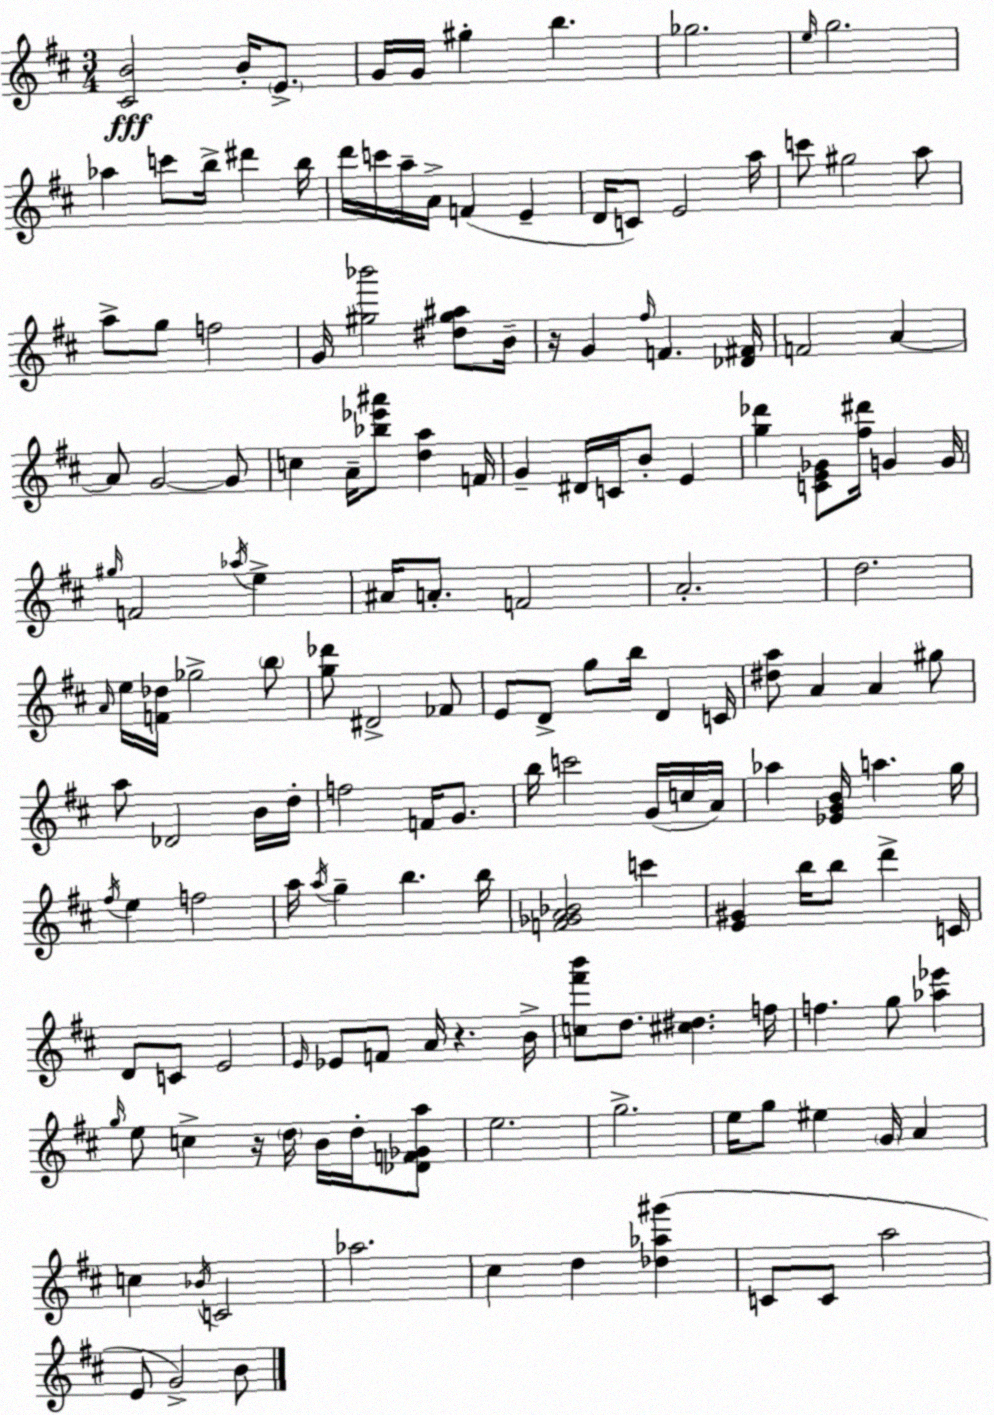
X:1
T:
M:3/4
L:1/8
K:D
!fff![CB]4 .B/2 !accent!E3/2 | G/2 G/2 .^g2 b3 | _g6 | {e/2} g6 |
_a2 =c' !accent!b/2 ^d'2 b/2 | d'/2 =c'/2 !tenuto!a/2 !accent!A/2 (=F2 !tenuto!E2 | D/2 =C) E4 a/2 | =c' ^g4 a |
!accent!a g =f4 | G/2 [^g_b']4 [^d^g^a] !tenuto!=B/2 | z/2 G2 {f/2} =F3 [_D^F]/2 | =F4 A2- |
A G4- G | =c2 !tenuto!A/2 [_b_e'^a'] [d=a]2 =F/2 | !tenuto!G2 ^D/2 =C/2 .B E2 | [g_d']2 [=CE_G] [f^d']/2 =G2 =G/2 |
{^g/2} =F4 {/_a/2} !accent!e2 | ^A/2 .=A3/2 =F4 | .A6 | d6 |
{A/2} e/2 [=F_d]/2 !accent!_g4 b | [g_d'] !accent!^D4 _F | E !accent!D g b/2 D2 =C/2 | [^da] A2 A2 ^g |
a _D4 B/2 .=d/2 | =f4 =F/2 G3/2 | b/2 =c'4 (G/2 =c/2 A/2) | _a2 [_EGB]/2 =a3 g/2 |
{/f/2} e2 =f4 | a/2 {/a/2} !tenuto!g2 b3 b/2 | [=F_GA_B]4 =c'2 | [E^G]2 b/2 b !accent!d'2 =C/2 |
D =C E4 | {E/2} _E =F A/2 z3 !accent!B/2 | [=cf'b'] d3/2 [^c^d]3 =f/2 | =f3 g [_a_e']2 |
{g/2} e !accent!=c2 z/2 d/2 B/2 .d/2 [_D=F_Ga] | e6 | !accent!g6 | e/2 g ^e2 G/2 A2 |
=c2 {/_B/2} =C4 | _a6 | c2 d2 ([_d_a^g']2 | =C =C a4 |
E !accent!G4) B |]